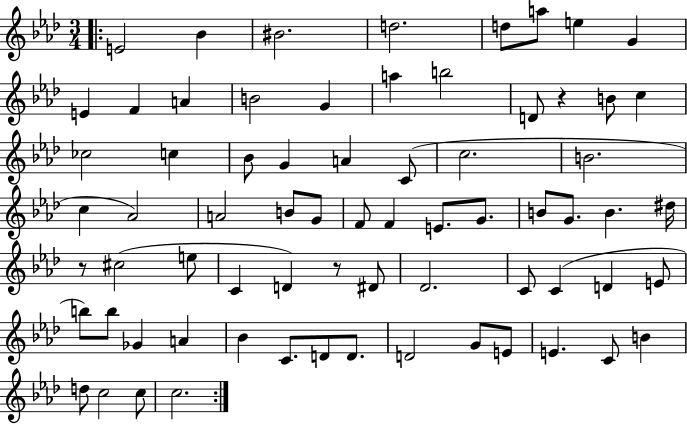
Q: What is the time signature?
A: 3/4